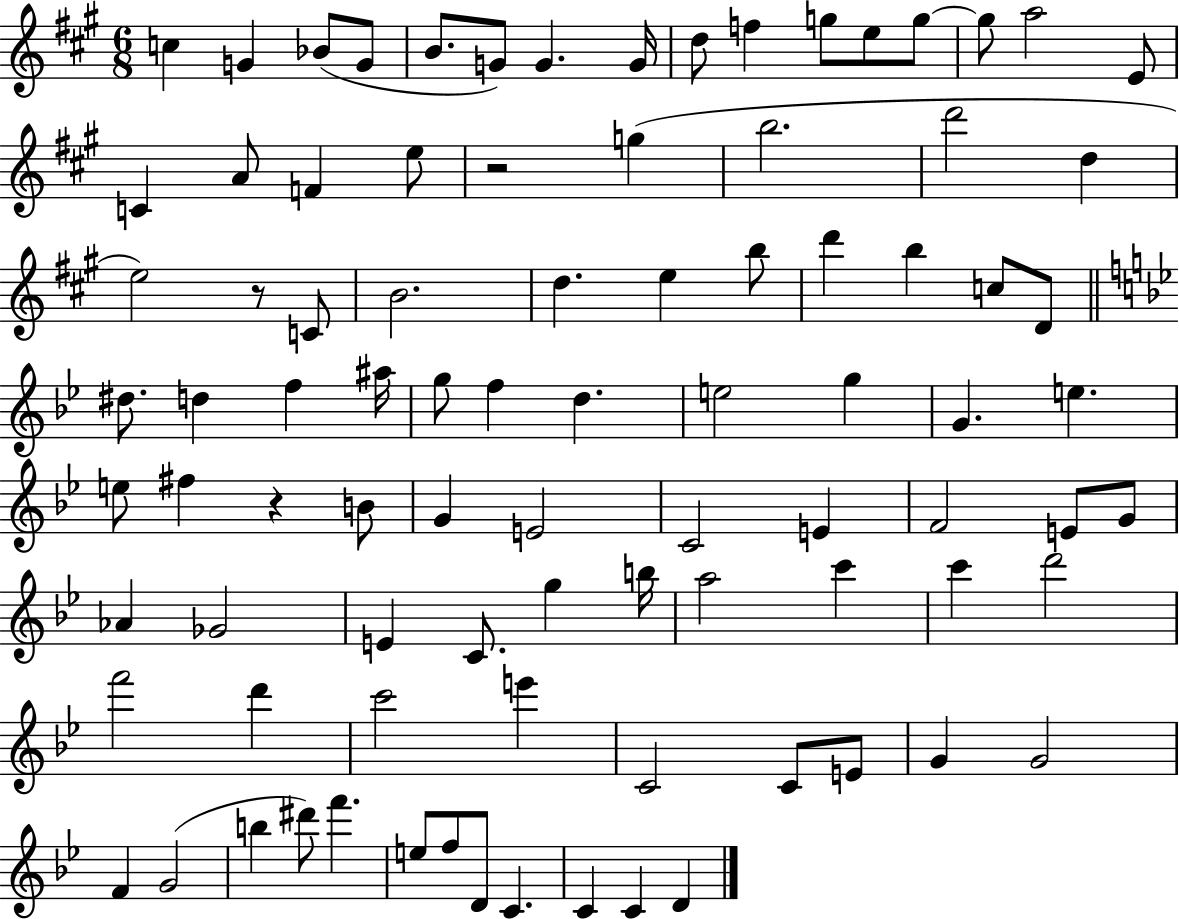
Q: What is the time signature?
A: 6/8